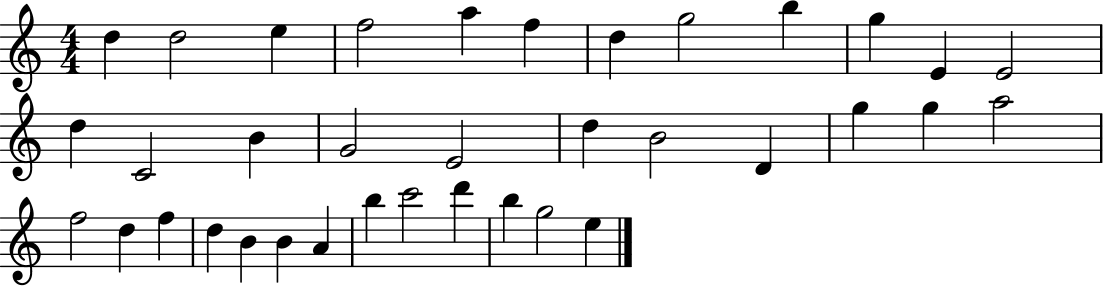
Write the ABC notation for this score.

X:1
T:
M:4/4
L:1/8
K:C
d2 d4 e2 | f4 a2 f2 | d2 g4 b2 | g2 E2 E4 |
d2 C4 B2 | G4 E4 | d2 B4 D2 | g2 g2 a4 |
f4 d2 f2 | d2 B2 B2 A2 | b2 c'4 d'2 | b2 g4 e2 |]